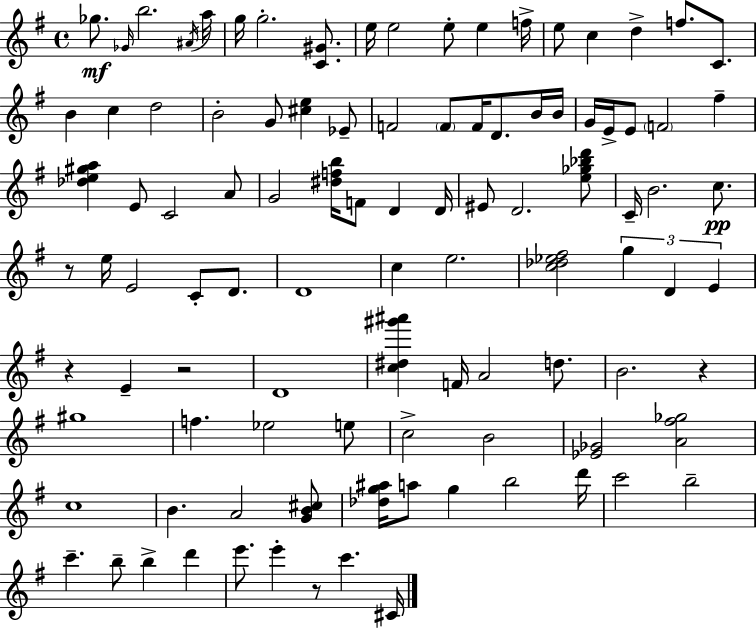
X:1
T:
M:C
L:1/8
K:G
!mf!_g3/2 {_G/2} b6 {/^A/2} =a/2 | g/2 .g6 [C^G]3/2 | e/2 e4 .e e2 !accent!=f/2 | e c2 !accent!d2 =f3/2 C3/2 |
B2 c2 d4 | .B4 G [^ce]2 !tenuto!_E | =F4 =F =F/2 D3/2 B/2 B/2 | G/2 !accent!E/2 E =F4 !tenuto!^f2 |
[_de^ga]2 E C4 A | G4 [^d=fb]/2 =F =D2 =D/2 | ^E D6 [=e_g_bd'] | !tenuto!C/2 B6 !pp!c3/2 |
z e/2 E4 .C D3/2 | D8 | c2 e6 | [c_d_ef]4 (3g2 =D2 =E2 |
z2 !tenuto!E2 z4 | D8 | [c^d^g'^a']2 =F/2 =A4 =d3/2 | B6 z2 |
^g8 | =f3 _e4 =e | !accent!c4 B4 | [_E_G]4 [Af_g]4 |
c8 | B3 A4 [GB^c] | [_dg^a]/2 =a g2 b4 =d'/2 | c'4 !tenuto!b4 |
!tenuto!c'3 !tenuto!b !accent!b2 d'2 | e'3/2 .e'2 z c'3 ^C/2 |]